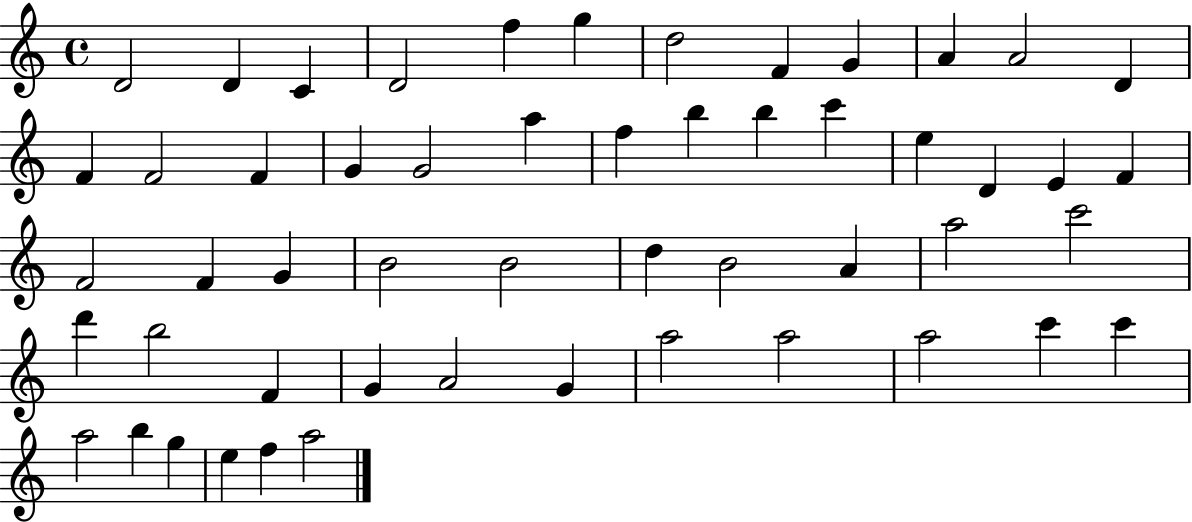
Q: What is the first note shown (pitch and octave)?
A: D4